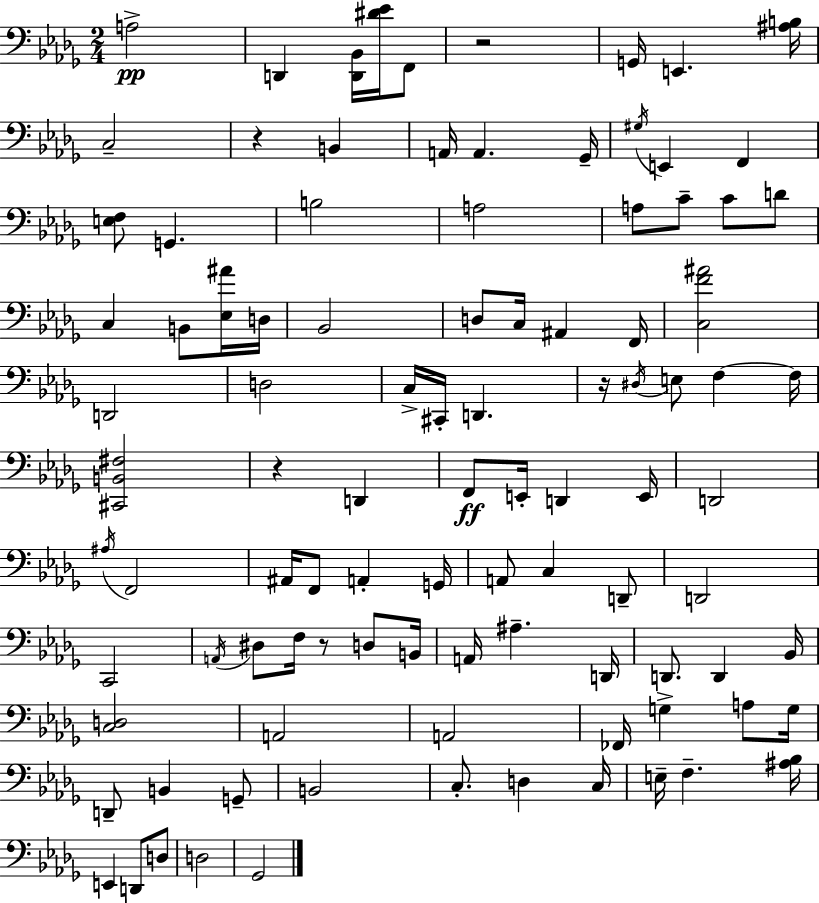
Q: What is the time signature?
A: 2/4